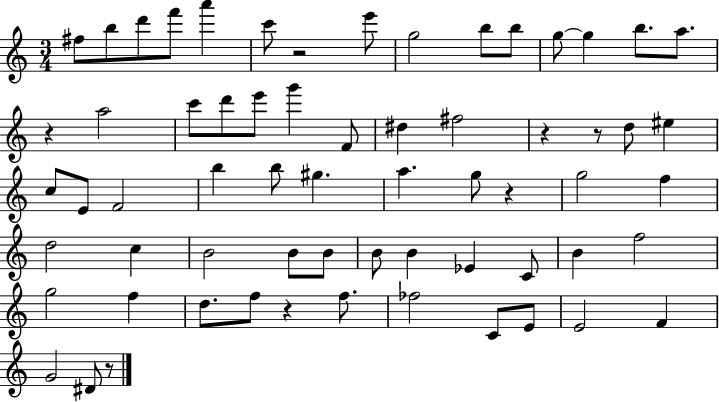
{
  \clef treble
  \numericTimeSignature
  \time 3/4
  \key c \major
  fis''8 b''8 d'''8 f'''8 a'''4 | c'''8 r2 e'''8 | g''2 b''8 b''8 | g''8~ g''4 b''8. a''8. | \break r4 a''2 | c'''8 d'''8 e'''8 g'''4 f'8 | dis''4 fis''2 | r4 r8 d''8 eis''4 | \break c''8 e'8 f'2 | b''4 b''8 gis''4. | a''4. g''8 r4 | g''2 f''4 | \break d''2 c''4 | b'2 b'8 b'8 | b'8 b'4 ees'4 c'8 | b'4 f''2 | \break g''2 f''4 | d''8. f''8 r4 f''8. | fes''2 c'8 e'8 | e'2 f'4 | \break g'2 dis'8 r8 | \bar "|."
}